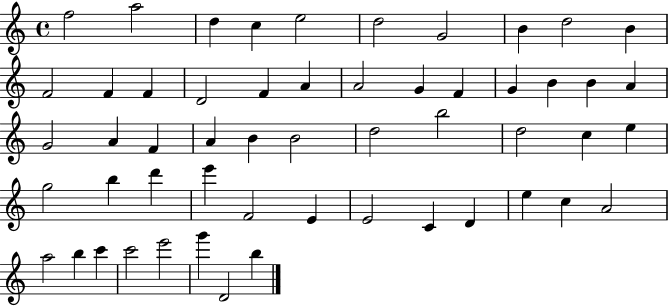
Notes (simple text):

F5/h A5/h D5/q C5/q E5/h D5/h G4/h B4/q D5/h B4/q F4/h F4/q F4/q D4/h F4/q A4/q A4/h G4/q F4/q G4/q B4/q B4/q A4/q G4/h A4/q F4/q A4/q B4/q B4/h D5/h B5/h D5/h C5/q E5/q G5/h B5/q D6/q E6/q F4/h E4/q E4/h C4/q D4/q E5/q C5/q A4/h A5/h B5/q C6/q C6/h E6/h G6/q D4/h B5/q